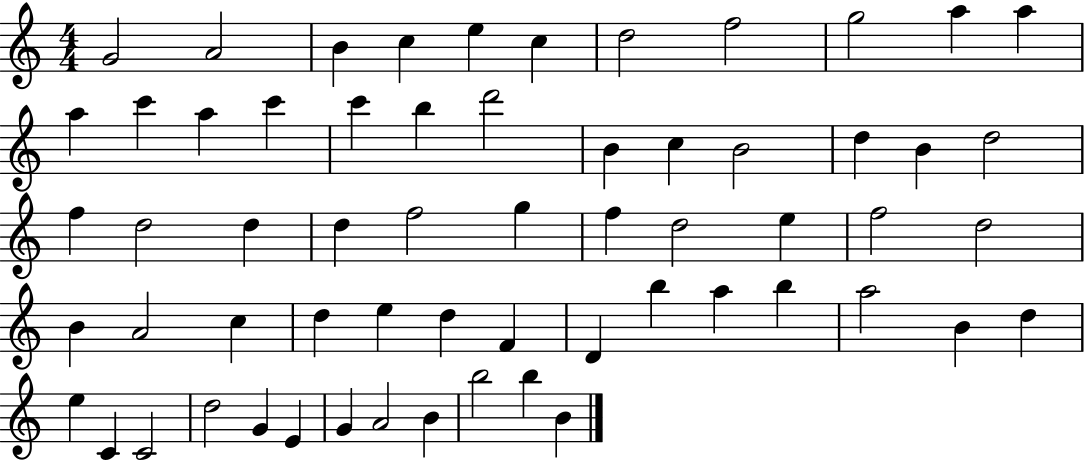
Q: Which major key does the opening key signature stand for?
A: C major